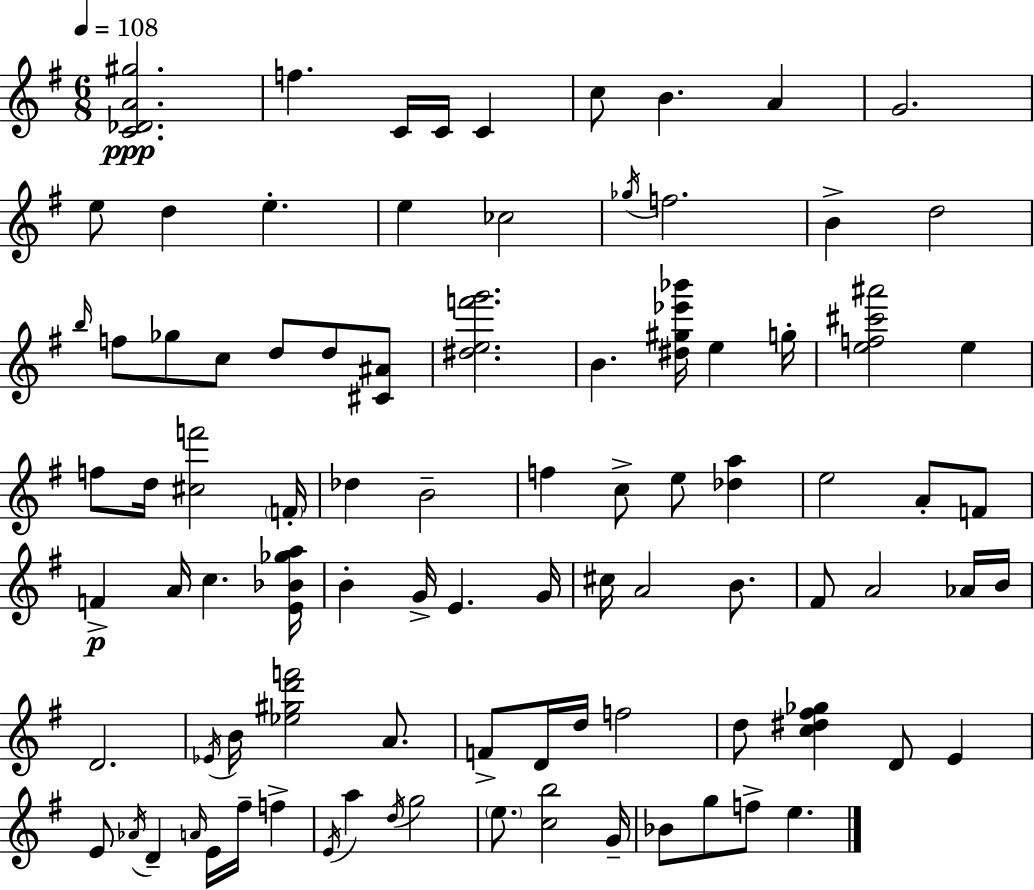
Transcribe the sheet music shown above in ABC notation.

X:1
T:
M:6/8
L:1/8
Q:1/4=108
K:G
!ppp![C_DA^g]6 | =f3 C/2 C/2 C2 | c B3 A2 | G6 |
e d2 .e3 | e2 _c4 | {/_g/2} =f6 | !accent!B2 d4 |
{b/2} =f _g c d d [^C^A] | [^de=f'g']6 | B3 [^d^g_e'_b']/2 =e2 .=g/2 | [e=f^c'^a']4 e2 |
=f d/2 [^c=f']4 .=F/2 | _d2 !tenuto!B4 | =f2 !accent!c e [_da]2 | e4 .A =F |
!p!!accent!=F2 A/2 c3 [E_B_ga]/2 | .B2 !accent!G/2 E3 G/2 | ^c/2 A4 B3/2 | F A4 _A/2 B/2 |
D6 | {/_E/2} B/2 [_e^gd'=f']4 A3/2 | !accent!=F D/2 d/2 =f4 | d [c^df_g]2 =D E2 |
E {/_A/2} !tenuto!D2 {=A/2} E/2 !tenuto!f/2 !accent!=f2 | {/E/2} a2 {/d/2} g4 | e3/2 [cb]4 !tenuto!G/2 | _B g !accent!=f e3 |]